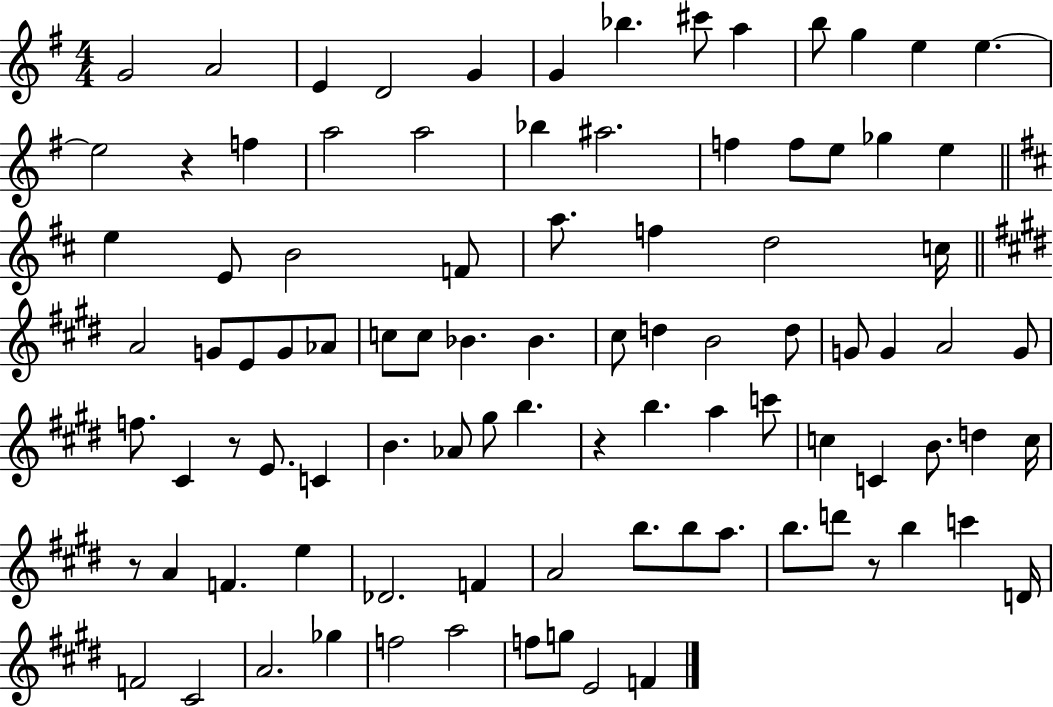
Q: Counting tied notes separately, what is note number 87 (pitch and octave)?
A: G5